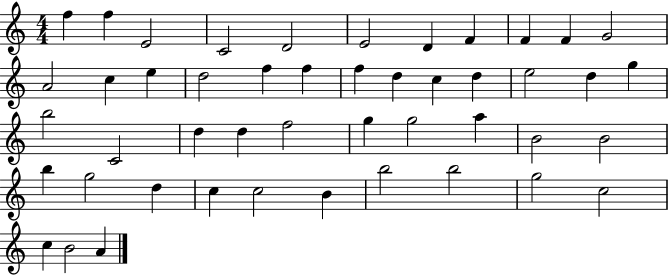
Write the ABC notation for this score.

X:1
T:
M:4/4
L:1/8
K:C
f2 f2 E4 | C4 D4 | E4 D2 F2 | F2 F2 G4 |
A4 c2 e2 | d4 f2 f2 | f2 d2 c2 d2 | e4 d2 g2 |
b4 C4 | d2 d2 f4 | g2 g4 a2 | B4 B4 |
b2 g4 d2 | c2 c4 B2 | b4 b4 | g4 c4 |
c2 B4 A2 |]